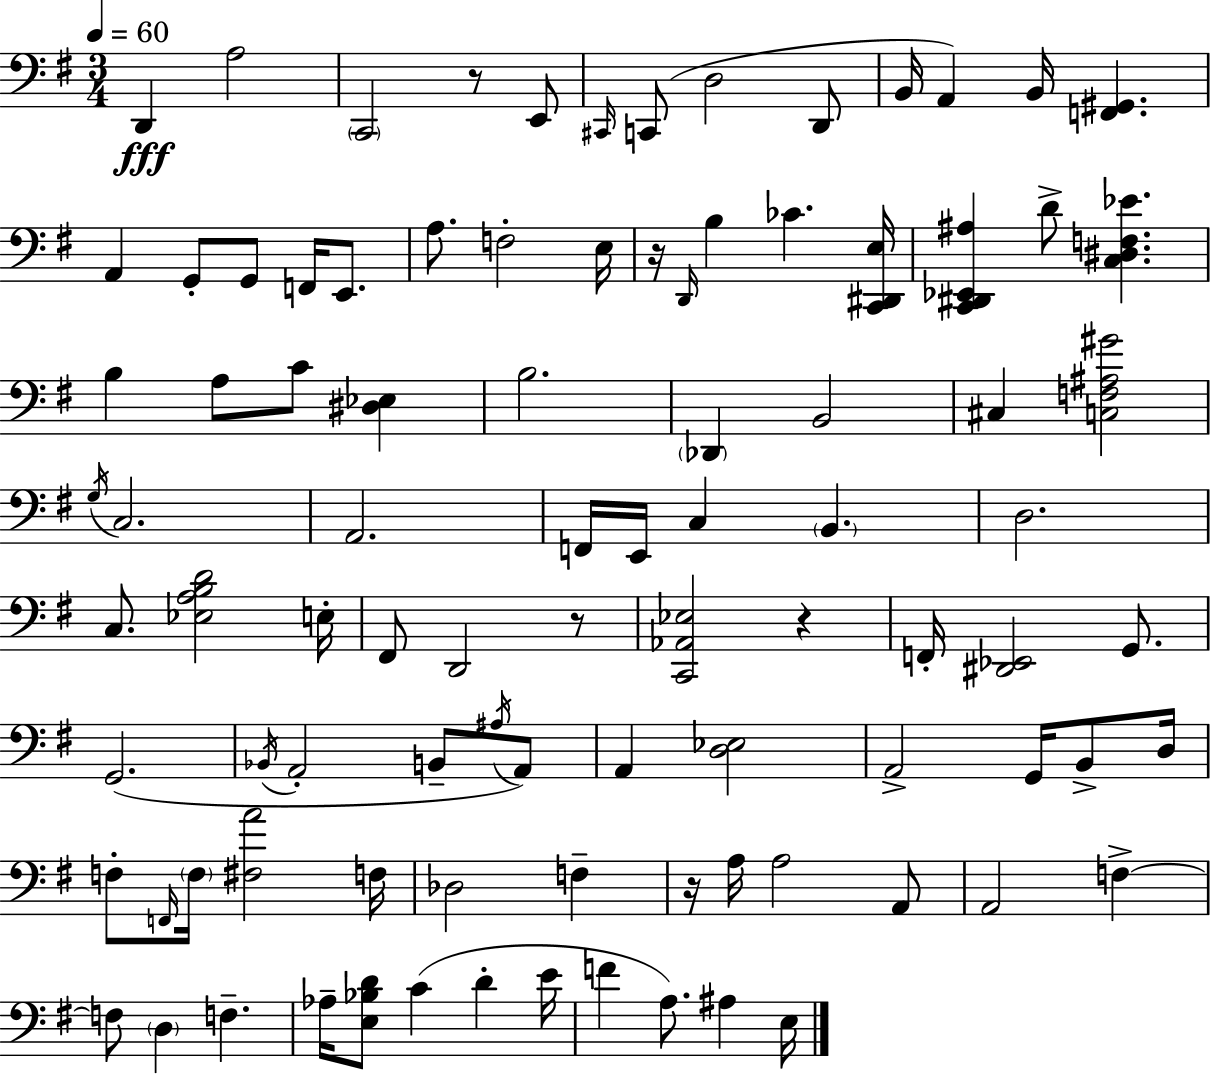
D2/q A3/h C2/h R/e E2/e {C#2/s} C2/e D3/h D2/e B2/s A2/q B2/s [F2,G#2]/q. A2/q G2/e G2/e F2/s E2/e. A3/e. F3/h E3/s R/s {D2/s} B3/q Cb4/q. [C2,D#2,E3]/s [C2,D#2,Eb2,A#3]/q D4/e [C3,D#3,F3,Eb4]/q. B3/q A3/e C4/e [D#3,Eb3]/q B3/h. Db2/q B2/h C#3/q [C3,F3,A#3,G#4]/h {G3/s} C3/h. A2/h. F2/s E2/s C3/q B2/q. D3/h. C3/e. [Eb3,A3,B3,D4]/h E3/s F#2/e D2/h R/e [C2,Ab2,Eb3]/h R/q F2/s [D#2,Eb2]/h G2/e. G2/h. {Bb2/s} A2/h B2/e {A#3/s} A2/e A2/q [D3,Eb3]/h A2/h G2/s B2/e D3/s F3/e {F2/s} F3/s [F#3,A4]/h F3/s Db3/h F3/q R/s A3/s A3/h A2/e A2/h F3/q F3/e D3/q F3/q. Ab3/s [E3,Bb3,D4]/e C4/q D4/q E4/s F4/q A3/e. A#3/q E3/s